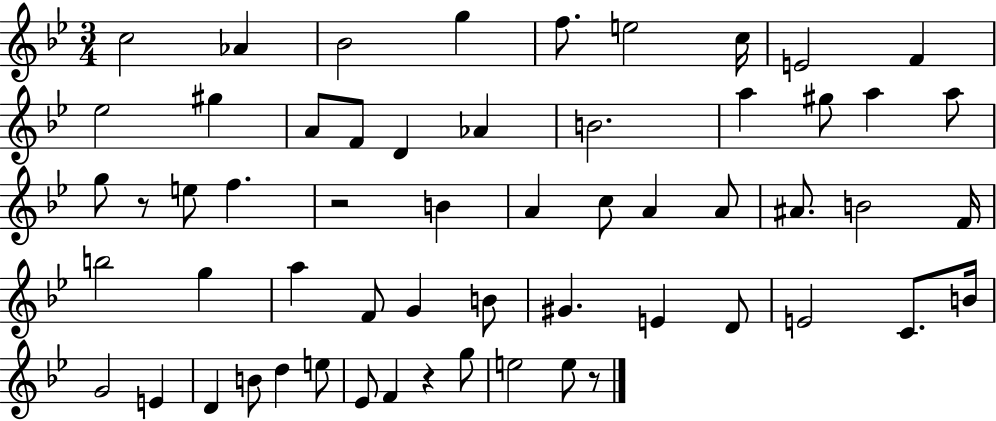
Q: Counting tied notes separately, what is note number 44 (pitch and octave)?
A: G4